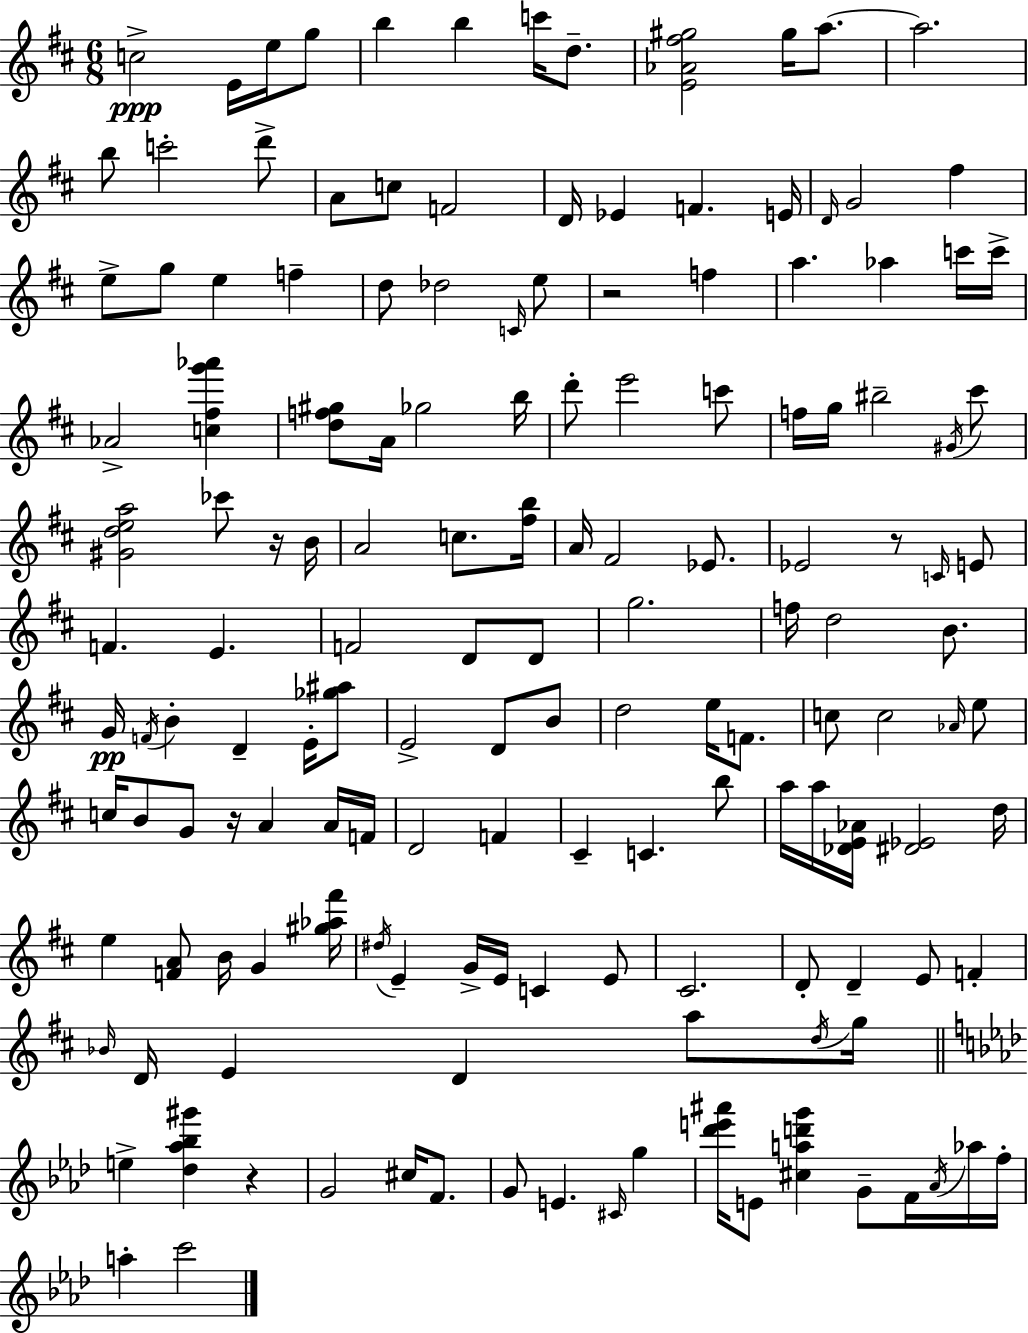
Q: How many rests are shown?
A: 5